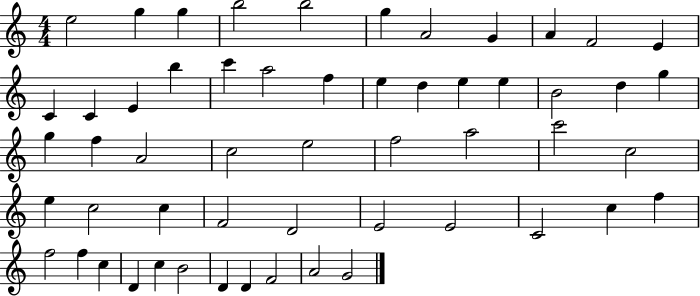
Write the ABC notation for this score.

X:1
T:
M:4/4
L:1/8
K:C
e4 g2 g2 | b4 b4 | g2 A4 G2 | A2 F4 E2 |
C2 C2 E2 b2 | c'2 a4 f2 | e2 d2 e2 e2 | B4 d2 g2 |
g2 f2 A4 | c4 e4 | f4 a4 | c'4 c4 |
e2 c4 c2 | F4 D4 | E4 E4 | C4 c2 f2 |
f4 f2 c2 | D2 c2 B4 | D2 D2 F4 | A4 G4 |]